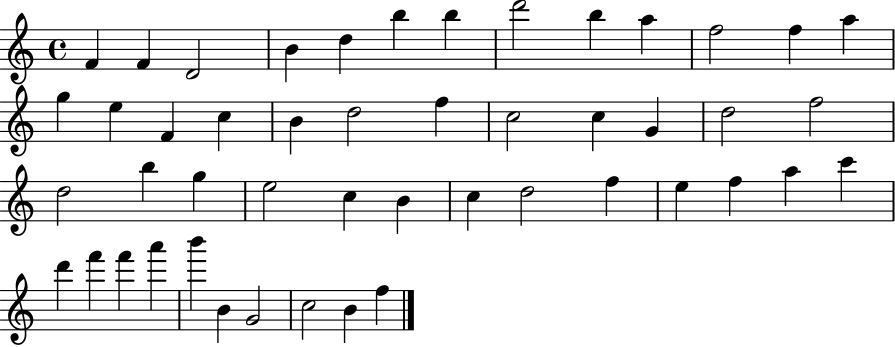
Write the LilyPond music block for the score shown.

{
  \clef treble
  \time 4/4
  \defaultTimeSignature
  \key c \major
  f'4 f'4 d'2 | b'4 d''4 b''4 b''4 | d'''2 b''4 a''4 | f''2 f''4 a''4 | \break g''4 e''4 f'4 c''4 | b'4 d''2 f''4 | c''2 c''4 g'4 | d''2 f''2 | \break d''2 b''4 g''4 | e''2 c''4 b'4 | c''4 d''2 f''4 | e''4 f''4 a''4 c'''4 | \break d'''4 f'''4 f'''4 a'''4 | b'''4 b'4 g'2 | c''2 b'4 f''4 | \bar "|."
}